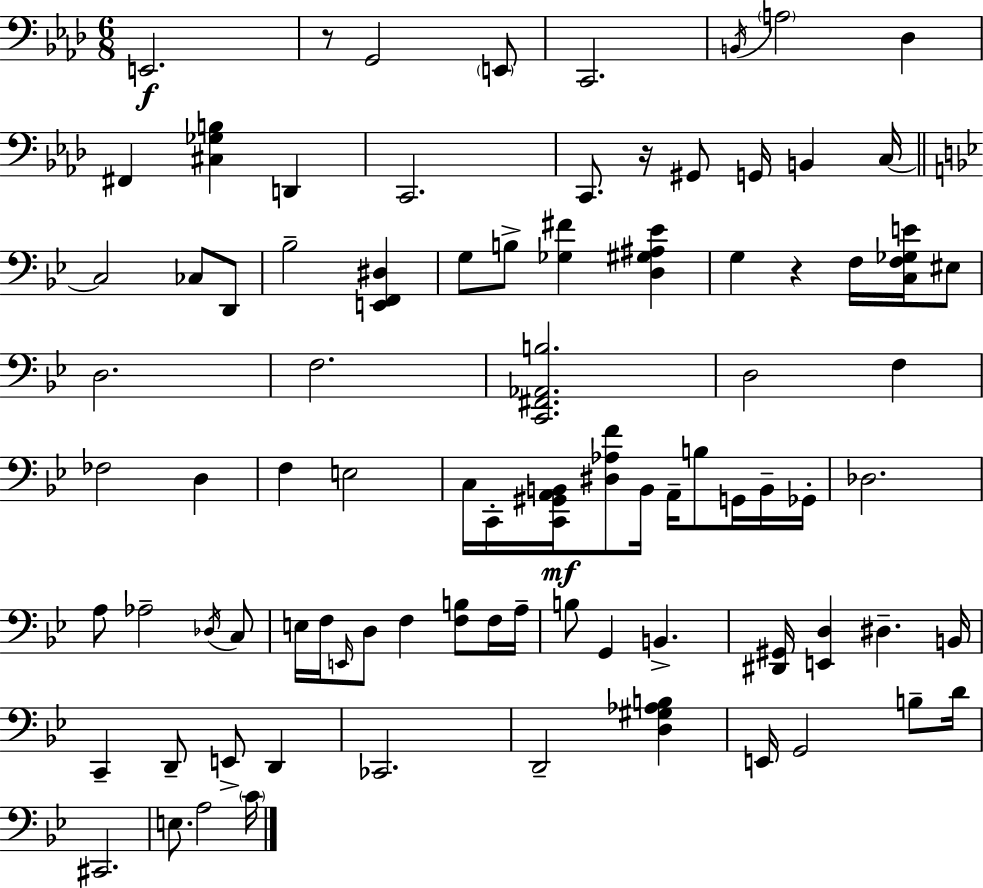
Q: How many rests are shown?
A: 3